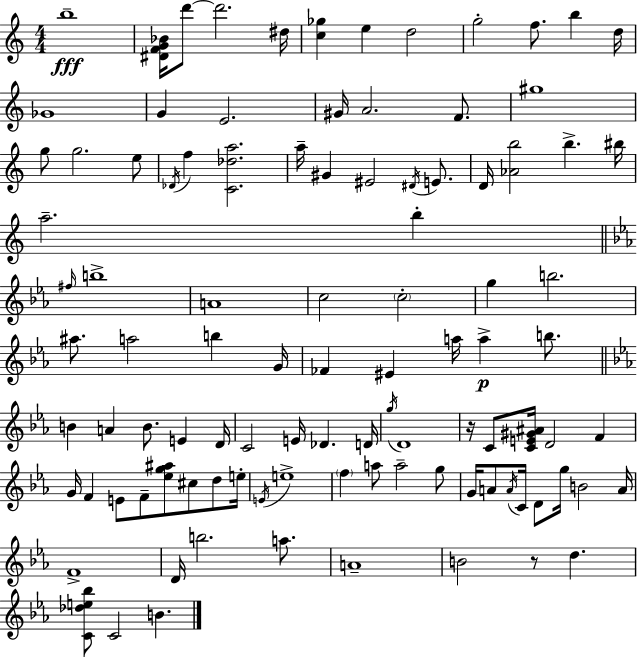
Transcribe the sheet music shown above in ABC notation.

X:1
T:
M:4/4
L:1/8
K:Am
!fff!!tenuto!b8 | [^DFG_B]/2 =d'- =d'6 ^d/2 | [c_g]2 e2 d4 | .g4 f3/2 b2 d/2 |
_G8 | G2 E6 | ^G/2 A6 F3/2 | ^g8 |
g g6 e | {/_D/2} f2 [C_da]6 | !tenuto!a/2 ^G2 ^E4 {/^D/2} =E3/2 | D/2 [_Ab]4 !accent!b3 ^b/2 |
!tenuto!a6 .b2 ||
K:Eb
{^f/2} !accent!=b8 | =A8 | c4 .c4 | g2 =b6 |
^a3/2 =a4 =b2 G/2 | _F2 ^E2 =a/2 !p!!accent!=a2 =b3/2 ||
K:Eb
=B2 =A2 =B3/2 =E2 D/2 | C4 =E/2 _D3 =D/2 | {/g/2} D8 | z/2 C [C=E^G^A]/2 D4 F2 |
G/2 F2 =E !tenuto!F [_eg^a] ^c d .=e/2 | {/=E/2} !accent!=e8 | f2 =a !tenuto!=a4 g | G/2 =A {/=A/2} C/2 D g/2 =B4 =A/2 |
!accent!F8 | D/2 =b6 =a3/2 | !tenuto!=A8 | =B4 z d3 |
[C_d=eb] C4 =B3 |]